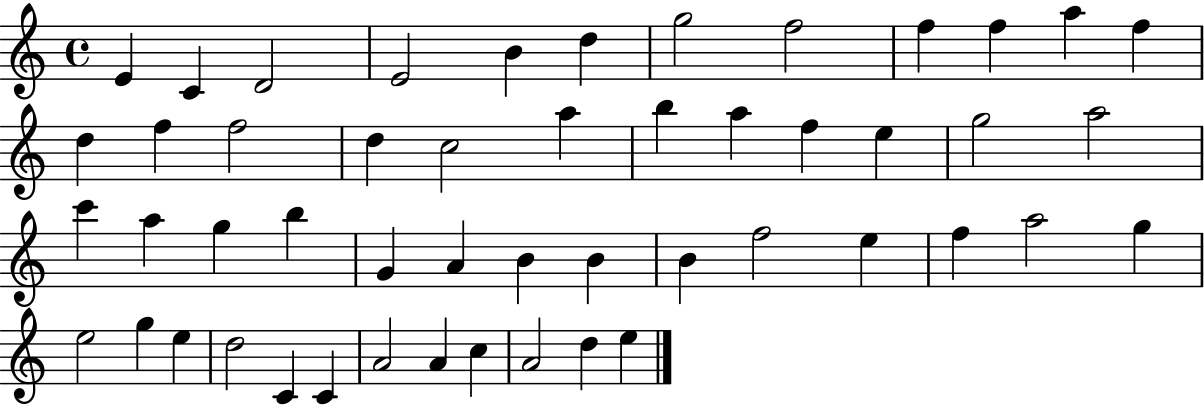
X:1
T:
M:C
L:1/8
K:C
E2 C2 D4 | E4 B2 d2 | g4 f4 | f2 f2 a2 f2 |
d2 f2 f4 | d2 c4 a2 | b2 a2 f2 e2 | g4 a4 |
c'2 a2 g2 b2 | G2 A2 B2 B2 | B2 f4 e2 | f2 a4 g2 |
e4 g2 e2 | d4 C2 C2 | A4 A2 c2 | A4 d2 e2 |]